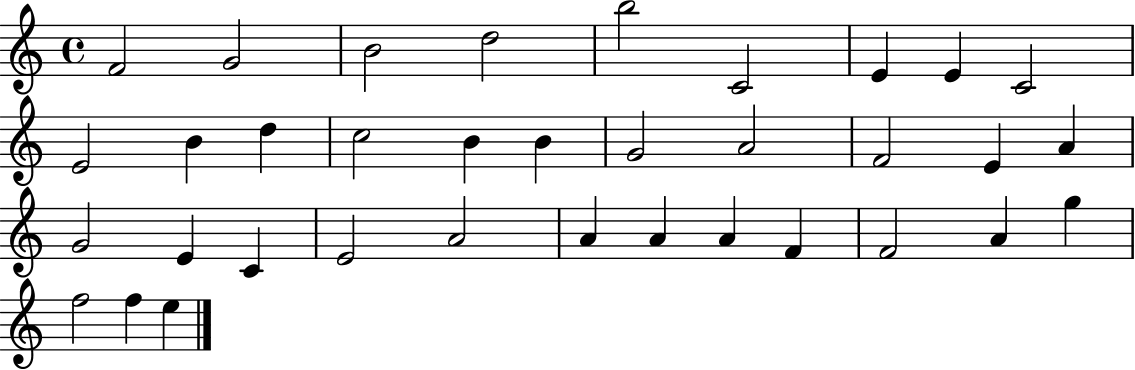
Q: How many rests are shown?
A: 0